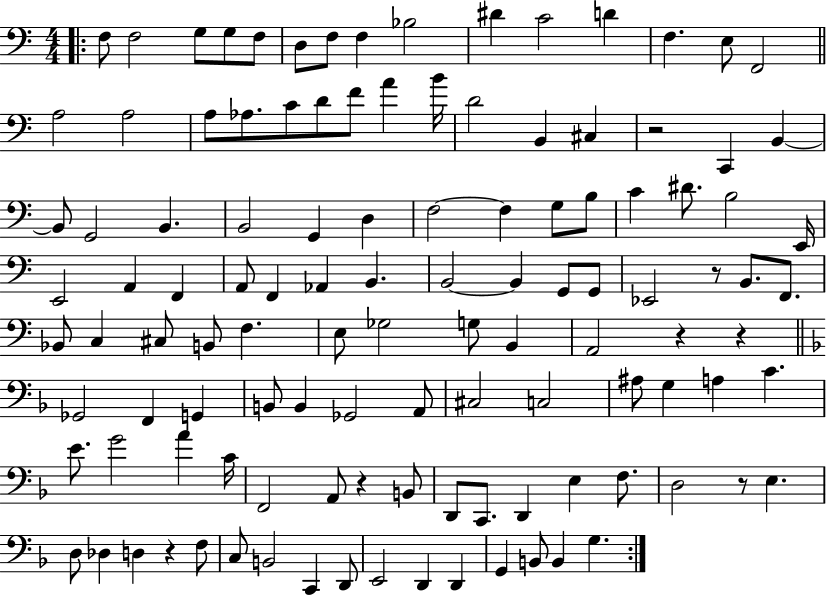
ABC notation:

X:1
T:
M:4/4
L:1/8
K:C clef=bass
|: F, F,4 G, G, F, | D, F, F,2 _B,4 | ^D2 C4 =D2 | F,3 E, F,,4 ||
K:C clef=bass
A,4 A,4 | A, _A,3/2 C D F =A2 B/2 | D4 B,,2 ^C,2 | z4 C,,2 B,,2- |
B,, G,,4 B,,3 | B,,4 G,,2 D,2 | F,4- F,2 G, B, | C2 ^D3/2 B,4 E,,/2 |
E,,4 A,,2 F,,2 | A,, F,,2 _A,,2 B,,3 | B,,4- B,,2 G,, G,, | _E,,4 z B,,3/2 F,,3/2 |
_B,, C,2 ^C, =B,, F,3 | E, _G,4 =G, B,,2 | A,,4 z2 z2 ||
K:F clef=bass
_G,,4 F,,2 =G,,2 | =B,, =B,,2 _G,,4 A,, | ^C,4 =C,4 | ^A, G,2 =A,2 C3 |
E3/2 G4 A2 C/2 | F,,4 A,, z2 =B,, | D,, C,,3/2 D,,2 E,2 F,3/2 | D,4 z E,3 |
D, _D,2 =D,2 z2 F, | C, =B,,4 C,,2 D,, | E,,4 D,,2 D,,2 | G,,2 =B,, =B,,2 G,3 :|